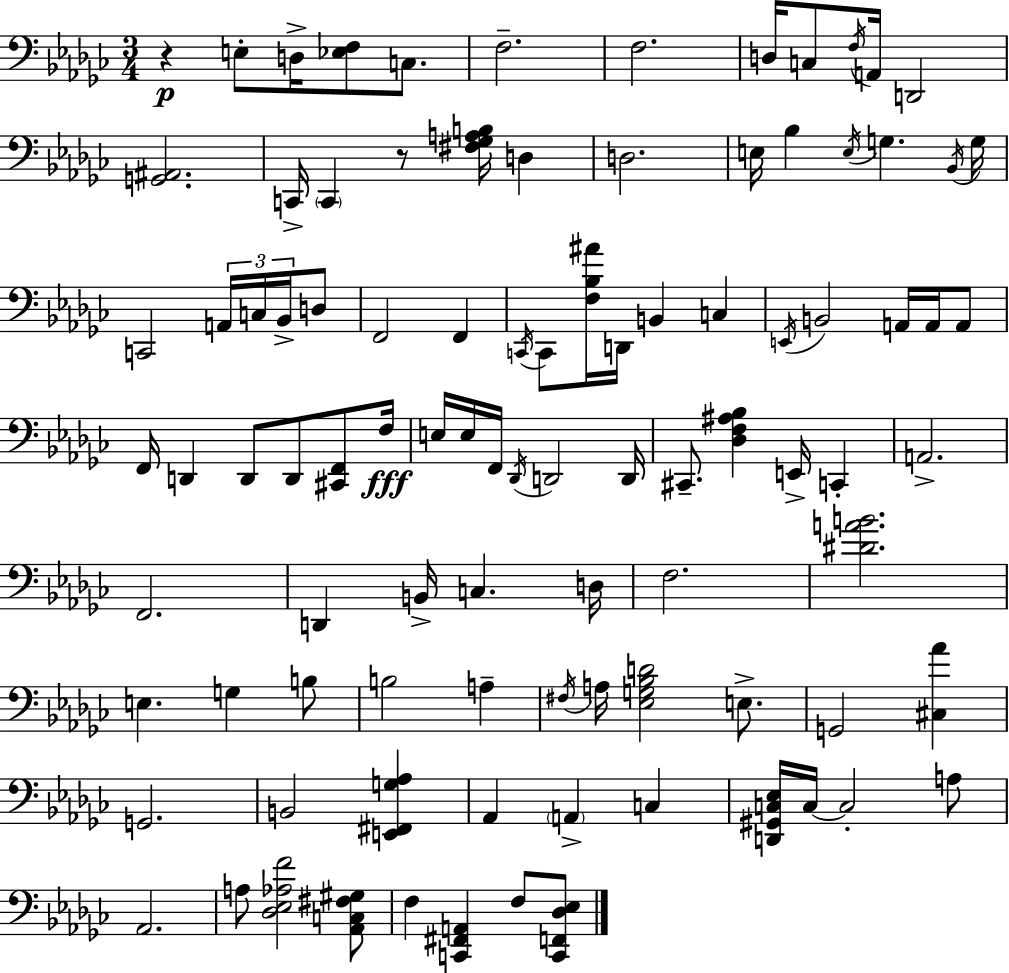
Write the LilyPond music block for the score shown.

{
  \clef bass
  \numericTimeSignature
  \time 3/4
  \key ees \minor
  r4\p e8-. d16-> <ees f>8 c8. | f2.-- | f2. | d16 c8 \acciaccatura { f16 } a,16 d,2 | \break <g, ais,>2. | c,16-> \parenthesize c,4 r8 <fis ges a b>16 d4 | d2. | e16 bes4 \acciaccatura { e16 } g4. \acciaccatura { bes,16 } g16 | \break c,2 \tuplet 3/2 { a,16 c16 bes,16-> } d8 | f,2 f,4 | \acciaccatura { c,16 } c,8 <f bes ais'>16 d,16 b,4 c4 | \acciaccatura { e,16 } b,2 a,16 a,16 a,8 | \break f,16 d,4 d,8 d,8 <cis, f,>8 f16\fff | e16 e16 f,16 \acciaccatura { des,16 } d,2 d,16 | cis,8.-- <des f ais bes>4 e,16-> c,4-. | a,2.-> | \break f,2. | d,4 b,16-> c4. d16 | f2. | <dis' a' b'>2. | \break e4. g4 b8 | b2 a4-- | \acciaccatura { fis16 } a16 <ees g bes d'>2 e8.-> | g,2 <cis aes'>4 | \break g,2. | b,2 <e, fis, g aes>4 | aes,4 \parenthesize a,4-> c4 | <d, gis, c ees>16 c16~ c2-. a8 | \break aes,2. | a8 <des ees aes f'>2 <aes, c fis gis>8 | f4 <c, fis, a,>4 f8 <c, f, des ees>8 | \bar "|."
}